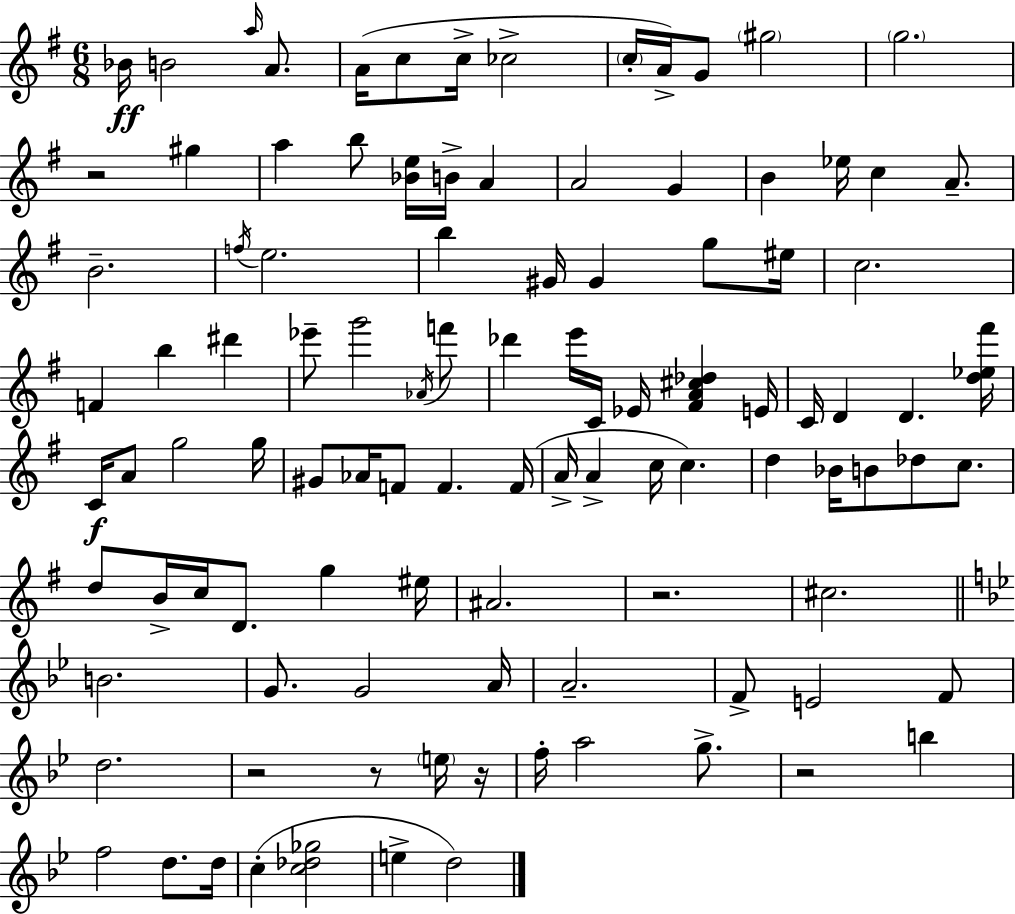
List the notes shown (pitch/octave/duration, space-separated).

Bb4/s B4/h {A5/s} A4/e. A4/s C5/e C5/s Cb5/h C5/s A4/s G4/e G#5/h G5/h. R/h G#5/q A5/q B5/e [Bb4,E5]/s B4/s A4/q A4/h G4/q B4/q Eb5/s C5/q A4/e. B4/h. {F5/s} E5/h. B5/q G#4/s G#4/q G5/e E#5/s C5/h. F4/q B5/q D#6/q Eb6/e G6/h {Ab4/s} F6/e Db6/q E6/s C4/s Eb4/s [F#4,A4,C#5,Db5]/q E4/s C4/s D4/q D4/q. [D5,Eb5,F#6]/s C4/s A4/e G5/h G5/s G#4/e Ab4/s F4/e F4/q. F4/s A4/s A4/q C5/s C5/q. D5/q Bb4/s B4/e Db5/e C5/e. D5/e B4/s C5/s D4/e. G5/q E#5/s A#4/h. R/h. C#5/h. B4/h. G4/e. G4/h A4/s A4/h. F4/e E4/h F4/e D5/h. R/h R/e E5/s R/s F5/s A5/h G5/e. R/h B5/q F5/h D5/e. D5/s C5/q [C5,Db5,Gb5]/h E5/q D5/h